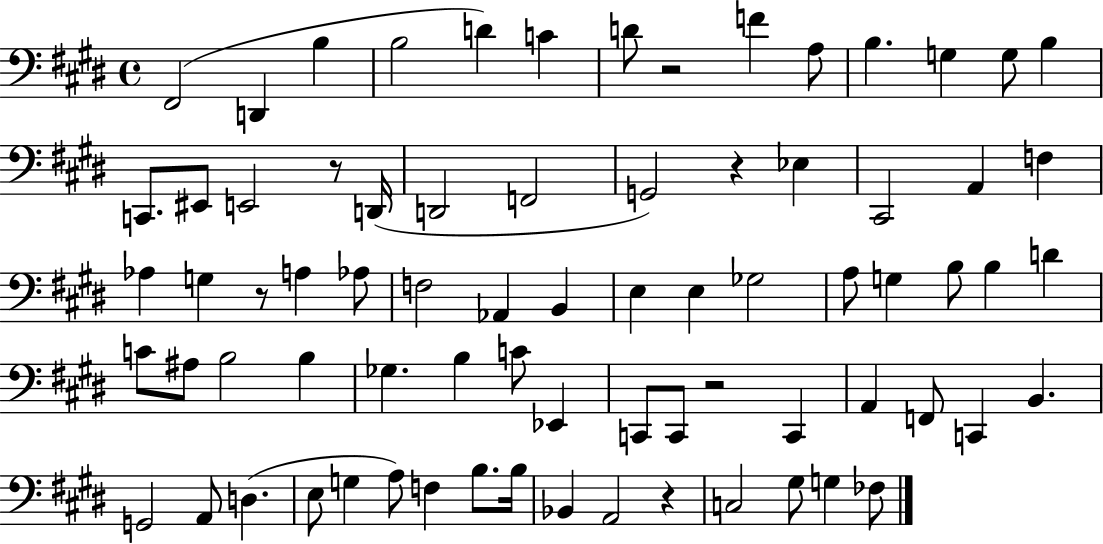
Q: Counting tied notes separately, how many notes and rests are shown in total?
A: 75